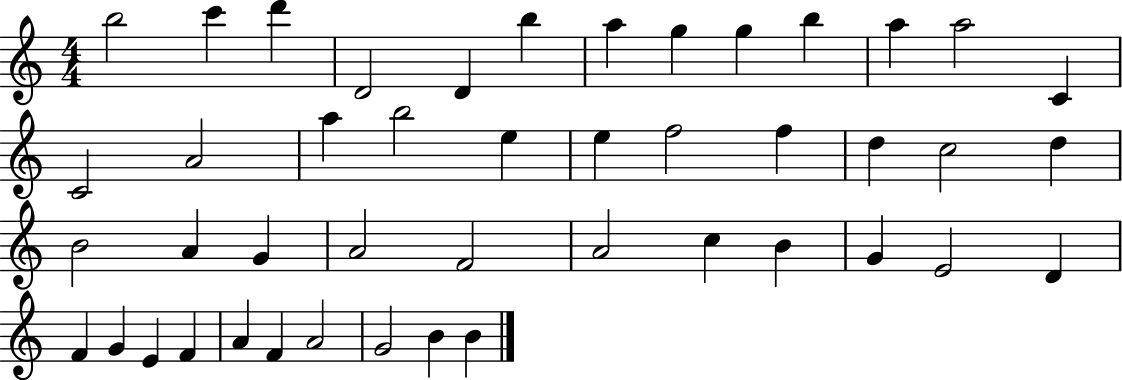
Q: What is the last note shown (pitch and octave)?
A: B4